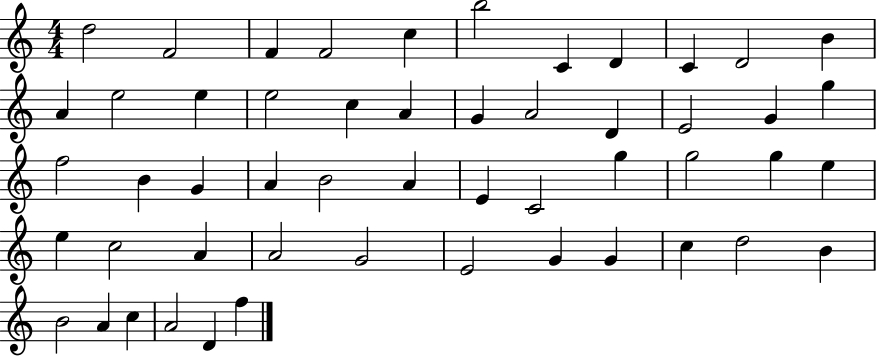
{
  \clef treble
  \numericTimeSignature
  \time 4/4
  \key c \major
  d''2 f'2 | f'4 f'2 c''4 | b''2 c'4 d'4 | c'4 d'2 b'4 | \break a'4 e''2 e''4 | e''2 c''4 a'4 | g'4 a'2 d'4 | e'2 g'4 g''4 | \break f''2 b'4 g'4 | a'4 b'2 a'4 | e'4 c'2 g''4 | g''2 g''4 e''4 | \break e''4 c''2 a'4 | a'2 g'2 | e'2 g'4 g'4 | c''4 d''2 b'4 | \break b'2 a'4 c''4 | a'2 d'4 f''4 | \bar "|."
}